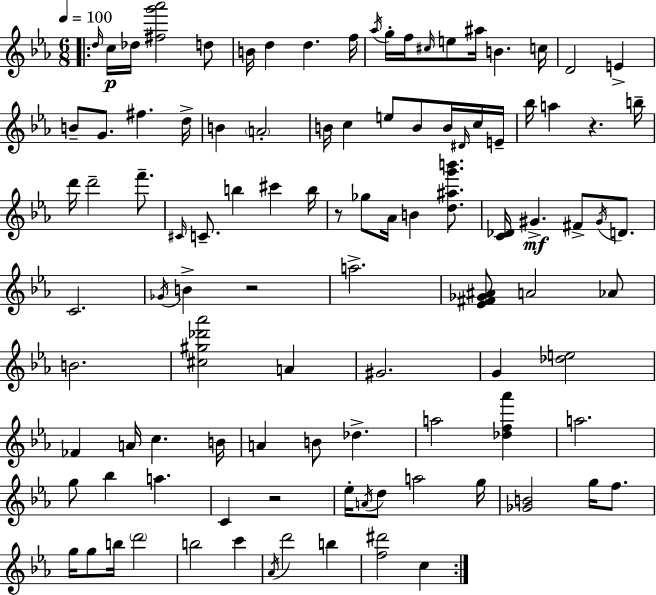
X:1
T:
M:6/8
L:1/8
Q:1/4=100
K:Cm
|: {d/2} !p!c/2 _d/2 [^fg'a']4 =d | =B/2 d2 d3 f/2 | {/a/2} .g/2 f/2 {^c/2} =e ^a/2 =B3 =c/2 | D4 !accent!=E2 |
!tenuto!=B G3/2 ^f3 !accent!d/2 | =B2 .=A4 | =B/2 c2 =e =B =B/2 {^D/2} c/2 !tenuto!=E/2 | b/2 =a2 z3 !tenuto!=b/2 |
d'/2 !tenuto!d'4 !tenuto!f'3/2 | {^C/2} !tenuto!=C3/2 =b2 ^c'2 =b/2 | z _g A/2 =B2 [d^a=g'=b']3/2 | [C_D]/2 !mf!!accent!^G3 !accent!^F {/^G/2} =D3/2 |
C6 | {/_G/2} !accent!=B2 z4 | !accent!=a6 | [E^F_G^A] =A4 _A |
=B6 | [^c^g_d'a']4 =A2 | ^G6 | G2 [_d=e]4 |
_F2 =A/2 c3 =B/2 | =A2 =B !accent!_d3 | =a4 [_df_a']2 | =a6 |
g b2 =a3 | C2 z4 | .e/2 {/=A/2} d =a4 g/2 | [_G=B]4 =g/2 f3/2 |
g/2 g =b/2 d'4 | =b4 c'2 | {/A/2} d'4 =b2 | [f^d']4 c2 :|